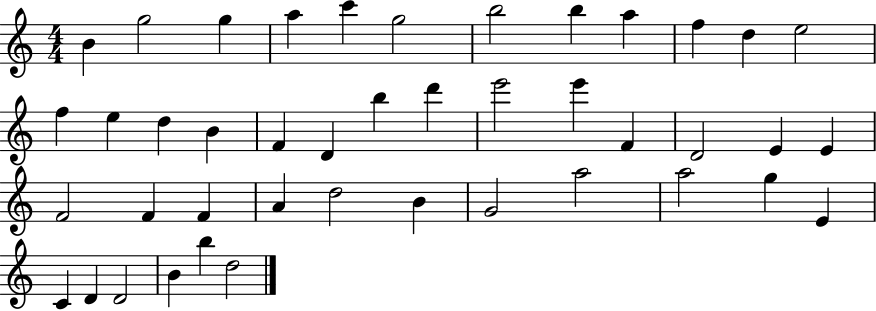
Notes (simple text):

B4/q G5/h G5/q A5/q C6/q G5/h B5/h B5/q A5/q F5/q D5/q E5/h F5/q E5/q D5/q B4/q F4/q D4/q B5/q D6/q E6/h E6/q F4/q D4/h E4/q E4/q F4/h F4/q F4/q A4/q D5/h B4/q G4/h A5/h A5/h G5/q E4/q C4/q D4/q D4/h B4/q B5/q D5/h